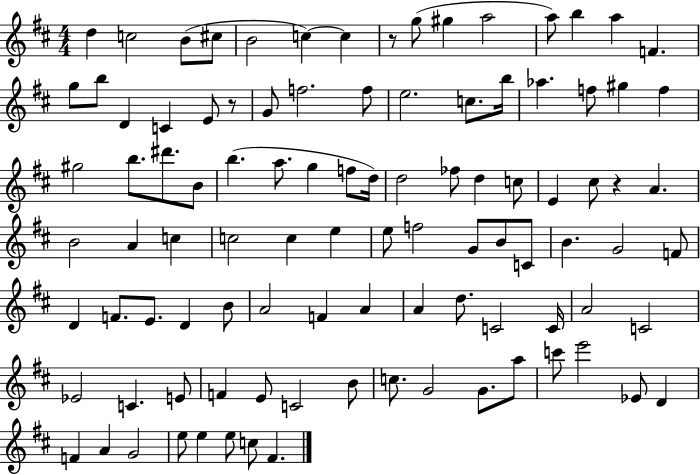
X:1
T:
M:4/4
L:1/8
K:D
d2 =c4 (B ^c | B4 =c2-) =c2 | z (g ^g2 a4 | a) b2 a2 =F3 |
g b D2 =C2 E z | G =f6 =f | e6 =c3/2 b/2 | _a3 =f ^g2 =f2 |
^g4 b3/2 ^d'3/2 B | (b3 a3/2 g2 =f d/2) | d4 _f d2 =c | E2 c z2 A3 |
B4 A2 =c2 | =c4 =c2 e2 | e =f4 G B =C | B3 G4 =F |
D2 =F3/2 E3/2 D2 B | A4 =F2 A2 | A2 d3/2 =C4 =C/2 | A4 =C4 |
_E4 =C3 =E | =F2 E =C4 B | =c3/2 G4 G3/2 a | =c' e'4 _E D2 |
=F2 A2 G4 | e e2 e =c F3 |]